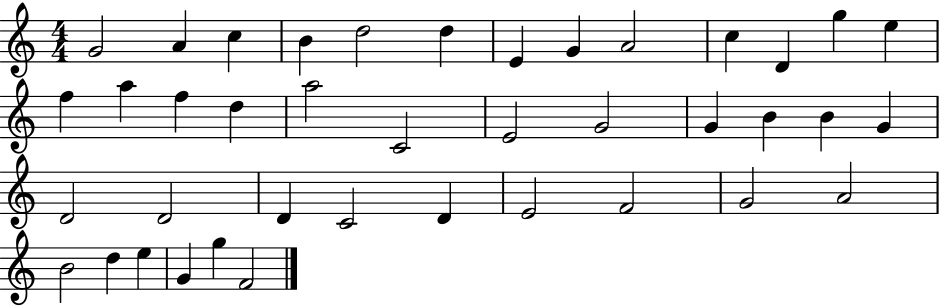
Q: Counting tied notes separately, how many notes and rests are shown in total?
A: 40